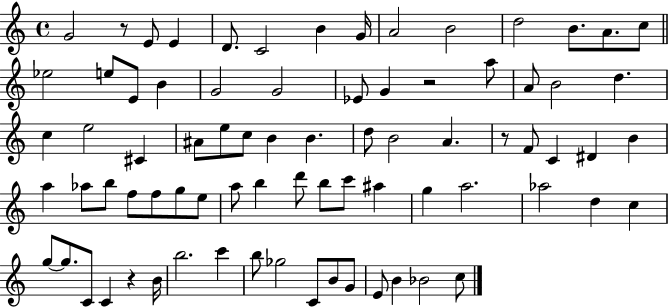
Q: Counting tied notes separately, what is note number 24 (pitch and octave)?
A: B4